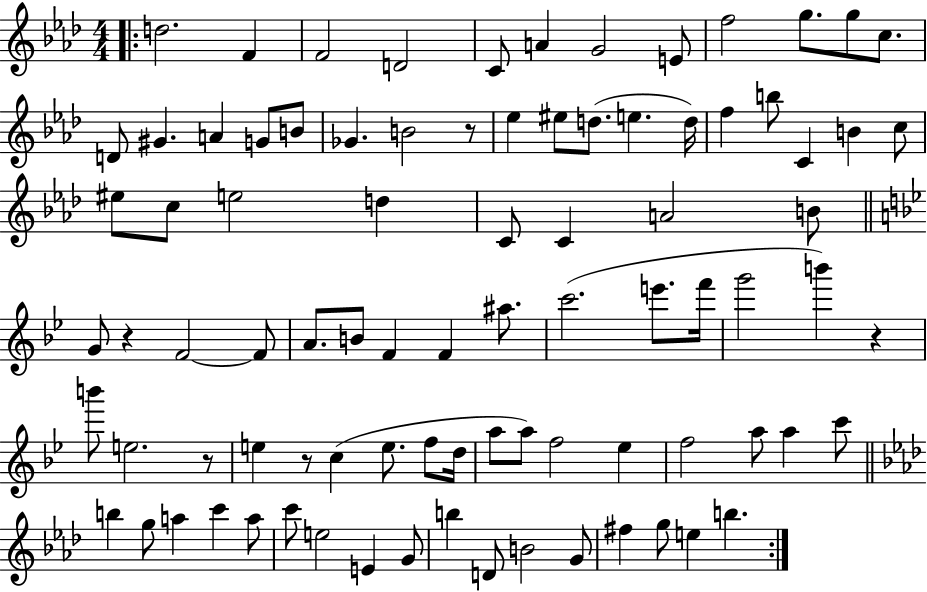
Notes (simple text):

D5/h. F4/q F4/h D4/h C4/e A4/q G4/h E4/e F5/h G5/e. G5/e C5/e. D4/e G#4/q. A4/q G4/e B4/e Gb4/q. B4/h R/e Eb5/q E#5/e D5/e. E5/q. D5/s F5/q B5/e C4/q B4/q C5/e E#5/e C5/e E5/h D5/q C4/e C4/q A4/h B4/e G4/e R/q F4/h F4/e A4/e. B4/e F4/q F4/q A#5/e. C6/h. E6/e. F6/s G6/h B6/q R/q B6/e E5/h. R/e E5/q R/e C5/q E5/e. F5/e D5/s A5/e A5/e F5/h Eb5/q F5/h A5/e A5/q C6/e B5/q G5/e A5/q C6/q A5/e C6/e E5/h E4/q G4/e B5/q D4/e B4/h G4/e F#5/q G5/e E5/q B5/q.